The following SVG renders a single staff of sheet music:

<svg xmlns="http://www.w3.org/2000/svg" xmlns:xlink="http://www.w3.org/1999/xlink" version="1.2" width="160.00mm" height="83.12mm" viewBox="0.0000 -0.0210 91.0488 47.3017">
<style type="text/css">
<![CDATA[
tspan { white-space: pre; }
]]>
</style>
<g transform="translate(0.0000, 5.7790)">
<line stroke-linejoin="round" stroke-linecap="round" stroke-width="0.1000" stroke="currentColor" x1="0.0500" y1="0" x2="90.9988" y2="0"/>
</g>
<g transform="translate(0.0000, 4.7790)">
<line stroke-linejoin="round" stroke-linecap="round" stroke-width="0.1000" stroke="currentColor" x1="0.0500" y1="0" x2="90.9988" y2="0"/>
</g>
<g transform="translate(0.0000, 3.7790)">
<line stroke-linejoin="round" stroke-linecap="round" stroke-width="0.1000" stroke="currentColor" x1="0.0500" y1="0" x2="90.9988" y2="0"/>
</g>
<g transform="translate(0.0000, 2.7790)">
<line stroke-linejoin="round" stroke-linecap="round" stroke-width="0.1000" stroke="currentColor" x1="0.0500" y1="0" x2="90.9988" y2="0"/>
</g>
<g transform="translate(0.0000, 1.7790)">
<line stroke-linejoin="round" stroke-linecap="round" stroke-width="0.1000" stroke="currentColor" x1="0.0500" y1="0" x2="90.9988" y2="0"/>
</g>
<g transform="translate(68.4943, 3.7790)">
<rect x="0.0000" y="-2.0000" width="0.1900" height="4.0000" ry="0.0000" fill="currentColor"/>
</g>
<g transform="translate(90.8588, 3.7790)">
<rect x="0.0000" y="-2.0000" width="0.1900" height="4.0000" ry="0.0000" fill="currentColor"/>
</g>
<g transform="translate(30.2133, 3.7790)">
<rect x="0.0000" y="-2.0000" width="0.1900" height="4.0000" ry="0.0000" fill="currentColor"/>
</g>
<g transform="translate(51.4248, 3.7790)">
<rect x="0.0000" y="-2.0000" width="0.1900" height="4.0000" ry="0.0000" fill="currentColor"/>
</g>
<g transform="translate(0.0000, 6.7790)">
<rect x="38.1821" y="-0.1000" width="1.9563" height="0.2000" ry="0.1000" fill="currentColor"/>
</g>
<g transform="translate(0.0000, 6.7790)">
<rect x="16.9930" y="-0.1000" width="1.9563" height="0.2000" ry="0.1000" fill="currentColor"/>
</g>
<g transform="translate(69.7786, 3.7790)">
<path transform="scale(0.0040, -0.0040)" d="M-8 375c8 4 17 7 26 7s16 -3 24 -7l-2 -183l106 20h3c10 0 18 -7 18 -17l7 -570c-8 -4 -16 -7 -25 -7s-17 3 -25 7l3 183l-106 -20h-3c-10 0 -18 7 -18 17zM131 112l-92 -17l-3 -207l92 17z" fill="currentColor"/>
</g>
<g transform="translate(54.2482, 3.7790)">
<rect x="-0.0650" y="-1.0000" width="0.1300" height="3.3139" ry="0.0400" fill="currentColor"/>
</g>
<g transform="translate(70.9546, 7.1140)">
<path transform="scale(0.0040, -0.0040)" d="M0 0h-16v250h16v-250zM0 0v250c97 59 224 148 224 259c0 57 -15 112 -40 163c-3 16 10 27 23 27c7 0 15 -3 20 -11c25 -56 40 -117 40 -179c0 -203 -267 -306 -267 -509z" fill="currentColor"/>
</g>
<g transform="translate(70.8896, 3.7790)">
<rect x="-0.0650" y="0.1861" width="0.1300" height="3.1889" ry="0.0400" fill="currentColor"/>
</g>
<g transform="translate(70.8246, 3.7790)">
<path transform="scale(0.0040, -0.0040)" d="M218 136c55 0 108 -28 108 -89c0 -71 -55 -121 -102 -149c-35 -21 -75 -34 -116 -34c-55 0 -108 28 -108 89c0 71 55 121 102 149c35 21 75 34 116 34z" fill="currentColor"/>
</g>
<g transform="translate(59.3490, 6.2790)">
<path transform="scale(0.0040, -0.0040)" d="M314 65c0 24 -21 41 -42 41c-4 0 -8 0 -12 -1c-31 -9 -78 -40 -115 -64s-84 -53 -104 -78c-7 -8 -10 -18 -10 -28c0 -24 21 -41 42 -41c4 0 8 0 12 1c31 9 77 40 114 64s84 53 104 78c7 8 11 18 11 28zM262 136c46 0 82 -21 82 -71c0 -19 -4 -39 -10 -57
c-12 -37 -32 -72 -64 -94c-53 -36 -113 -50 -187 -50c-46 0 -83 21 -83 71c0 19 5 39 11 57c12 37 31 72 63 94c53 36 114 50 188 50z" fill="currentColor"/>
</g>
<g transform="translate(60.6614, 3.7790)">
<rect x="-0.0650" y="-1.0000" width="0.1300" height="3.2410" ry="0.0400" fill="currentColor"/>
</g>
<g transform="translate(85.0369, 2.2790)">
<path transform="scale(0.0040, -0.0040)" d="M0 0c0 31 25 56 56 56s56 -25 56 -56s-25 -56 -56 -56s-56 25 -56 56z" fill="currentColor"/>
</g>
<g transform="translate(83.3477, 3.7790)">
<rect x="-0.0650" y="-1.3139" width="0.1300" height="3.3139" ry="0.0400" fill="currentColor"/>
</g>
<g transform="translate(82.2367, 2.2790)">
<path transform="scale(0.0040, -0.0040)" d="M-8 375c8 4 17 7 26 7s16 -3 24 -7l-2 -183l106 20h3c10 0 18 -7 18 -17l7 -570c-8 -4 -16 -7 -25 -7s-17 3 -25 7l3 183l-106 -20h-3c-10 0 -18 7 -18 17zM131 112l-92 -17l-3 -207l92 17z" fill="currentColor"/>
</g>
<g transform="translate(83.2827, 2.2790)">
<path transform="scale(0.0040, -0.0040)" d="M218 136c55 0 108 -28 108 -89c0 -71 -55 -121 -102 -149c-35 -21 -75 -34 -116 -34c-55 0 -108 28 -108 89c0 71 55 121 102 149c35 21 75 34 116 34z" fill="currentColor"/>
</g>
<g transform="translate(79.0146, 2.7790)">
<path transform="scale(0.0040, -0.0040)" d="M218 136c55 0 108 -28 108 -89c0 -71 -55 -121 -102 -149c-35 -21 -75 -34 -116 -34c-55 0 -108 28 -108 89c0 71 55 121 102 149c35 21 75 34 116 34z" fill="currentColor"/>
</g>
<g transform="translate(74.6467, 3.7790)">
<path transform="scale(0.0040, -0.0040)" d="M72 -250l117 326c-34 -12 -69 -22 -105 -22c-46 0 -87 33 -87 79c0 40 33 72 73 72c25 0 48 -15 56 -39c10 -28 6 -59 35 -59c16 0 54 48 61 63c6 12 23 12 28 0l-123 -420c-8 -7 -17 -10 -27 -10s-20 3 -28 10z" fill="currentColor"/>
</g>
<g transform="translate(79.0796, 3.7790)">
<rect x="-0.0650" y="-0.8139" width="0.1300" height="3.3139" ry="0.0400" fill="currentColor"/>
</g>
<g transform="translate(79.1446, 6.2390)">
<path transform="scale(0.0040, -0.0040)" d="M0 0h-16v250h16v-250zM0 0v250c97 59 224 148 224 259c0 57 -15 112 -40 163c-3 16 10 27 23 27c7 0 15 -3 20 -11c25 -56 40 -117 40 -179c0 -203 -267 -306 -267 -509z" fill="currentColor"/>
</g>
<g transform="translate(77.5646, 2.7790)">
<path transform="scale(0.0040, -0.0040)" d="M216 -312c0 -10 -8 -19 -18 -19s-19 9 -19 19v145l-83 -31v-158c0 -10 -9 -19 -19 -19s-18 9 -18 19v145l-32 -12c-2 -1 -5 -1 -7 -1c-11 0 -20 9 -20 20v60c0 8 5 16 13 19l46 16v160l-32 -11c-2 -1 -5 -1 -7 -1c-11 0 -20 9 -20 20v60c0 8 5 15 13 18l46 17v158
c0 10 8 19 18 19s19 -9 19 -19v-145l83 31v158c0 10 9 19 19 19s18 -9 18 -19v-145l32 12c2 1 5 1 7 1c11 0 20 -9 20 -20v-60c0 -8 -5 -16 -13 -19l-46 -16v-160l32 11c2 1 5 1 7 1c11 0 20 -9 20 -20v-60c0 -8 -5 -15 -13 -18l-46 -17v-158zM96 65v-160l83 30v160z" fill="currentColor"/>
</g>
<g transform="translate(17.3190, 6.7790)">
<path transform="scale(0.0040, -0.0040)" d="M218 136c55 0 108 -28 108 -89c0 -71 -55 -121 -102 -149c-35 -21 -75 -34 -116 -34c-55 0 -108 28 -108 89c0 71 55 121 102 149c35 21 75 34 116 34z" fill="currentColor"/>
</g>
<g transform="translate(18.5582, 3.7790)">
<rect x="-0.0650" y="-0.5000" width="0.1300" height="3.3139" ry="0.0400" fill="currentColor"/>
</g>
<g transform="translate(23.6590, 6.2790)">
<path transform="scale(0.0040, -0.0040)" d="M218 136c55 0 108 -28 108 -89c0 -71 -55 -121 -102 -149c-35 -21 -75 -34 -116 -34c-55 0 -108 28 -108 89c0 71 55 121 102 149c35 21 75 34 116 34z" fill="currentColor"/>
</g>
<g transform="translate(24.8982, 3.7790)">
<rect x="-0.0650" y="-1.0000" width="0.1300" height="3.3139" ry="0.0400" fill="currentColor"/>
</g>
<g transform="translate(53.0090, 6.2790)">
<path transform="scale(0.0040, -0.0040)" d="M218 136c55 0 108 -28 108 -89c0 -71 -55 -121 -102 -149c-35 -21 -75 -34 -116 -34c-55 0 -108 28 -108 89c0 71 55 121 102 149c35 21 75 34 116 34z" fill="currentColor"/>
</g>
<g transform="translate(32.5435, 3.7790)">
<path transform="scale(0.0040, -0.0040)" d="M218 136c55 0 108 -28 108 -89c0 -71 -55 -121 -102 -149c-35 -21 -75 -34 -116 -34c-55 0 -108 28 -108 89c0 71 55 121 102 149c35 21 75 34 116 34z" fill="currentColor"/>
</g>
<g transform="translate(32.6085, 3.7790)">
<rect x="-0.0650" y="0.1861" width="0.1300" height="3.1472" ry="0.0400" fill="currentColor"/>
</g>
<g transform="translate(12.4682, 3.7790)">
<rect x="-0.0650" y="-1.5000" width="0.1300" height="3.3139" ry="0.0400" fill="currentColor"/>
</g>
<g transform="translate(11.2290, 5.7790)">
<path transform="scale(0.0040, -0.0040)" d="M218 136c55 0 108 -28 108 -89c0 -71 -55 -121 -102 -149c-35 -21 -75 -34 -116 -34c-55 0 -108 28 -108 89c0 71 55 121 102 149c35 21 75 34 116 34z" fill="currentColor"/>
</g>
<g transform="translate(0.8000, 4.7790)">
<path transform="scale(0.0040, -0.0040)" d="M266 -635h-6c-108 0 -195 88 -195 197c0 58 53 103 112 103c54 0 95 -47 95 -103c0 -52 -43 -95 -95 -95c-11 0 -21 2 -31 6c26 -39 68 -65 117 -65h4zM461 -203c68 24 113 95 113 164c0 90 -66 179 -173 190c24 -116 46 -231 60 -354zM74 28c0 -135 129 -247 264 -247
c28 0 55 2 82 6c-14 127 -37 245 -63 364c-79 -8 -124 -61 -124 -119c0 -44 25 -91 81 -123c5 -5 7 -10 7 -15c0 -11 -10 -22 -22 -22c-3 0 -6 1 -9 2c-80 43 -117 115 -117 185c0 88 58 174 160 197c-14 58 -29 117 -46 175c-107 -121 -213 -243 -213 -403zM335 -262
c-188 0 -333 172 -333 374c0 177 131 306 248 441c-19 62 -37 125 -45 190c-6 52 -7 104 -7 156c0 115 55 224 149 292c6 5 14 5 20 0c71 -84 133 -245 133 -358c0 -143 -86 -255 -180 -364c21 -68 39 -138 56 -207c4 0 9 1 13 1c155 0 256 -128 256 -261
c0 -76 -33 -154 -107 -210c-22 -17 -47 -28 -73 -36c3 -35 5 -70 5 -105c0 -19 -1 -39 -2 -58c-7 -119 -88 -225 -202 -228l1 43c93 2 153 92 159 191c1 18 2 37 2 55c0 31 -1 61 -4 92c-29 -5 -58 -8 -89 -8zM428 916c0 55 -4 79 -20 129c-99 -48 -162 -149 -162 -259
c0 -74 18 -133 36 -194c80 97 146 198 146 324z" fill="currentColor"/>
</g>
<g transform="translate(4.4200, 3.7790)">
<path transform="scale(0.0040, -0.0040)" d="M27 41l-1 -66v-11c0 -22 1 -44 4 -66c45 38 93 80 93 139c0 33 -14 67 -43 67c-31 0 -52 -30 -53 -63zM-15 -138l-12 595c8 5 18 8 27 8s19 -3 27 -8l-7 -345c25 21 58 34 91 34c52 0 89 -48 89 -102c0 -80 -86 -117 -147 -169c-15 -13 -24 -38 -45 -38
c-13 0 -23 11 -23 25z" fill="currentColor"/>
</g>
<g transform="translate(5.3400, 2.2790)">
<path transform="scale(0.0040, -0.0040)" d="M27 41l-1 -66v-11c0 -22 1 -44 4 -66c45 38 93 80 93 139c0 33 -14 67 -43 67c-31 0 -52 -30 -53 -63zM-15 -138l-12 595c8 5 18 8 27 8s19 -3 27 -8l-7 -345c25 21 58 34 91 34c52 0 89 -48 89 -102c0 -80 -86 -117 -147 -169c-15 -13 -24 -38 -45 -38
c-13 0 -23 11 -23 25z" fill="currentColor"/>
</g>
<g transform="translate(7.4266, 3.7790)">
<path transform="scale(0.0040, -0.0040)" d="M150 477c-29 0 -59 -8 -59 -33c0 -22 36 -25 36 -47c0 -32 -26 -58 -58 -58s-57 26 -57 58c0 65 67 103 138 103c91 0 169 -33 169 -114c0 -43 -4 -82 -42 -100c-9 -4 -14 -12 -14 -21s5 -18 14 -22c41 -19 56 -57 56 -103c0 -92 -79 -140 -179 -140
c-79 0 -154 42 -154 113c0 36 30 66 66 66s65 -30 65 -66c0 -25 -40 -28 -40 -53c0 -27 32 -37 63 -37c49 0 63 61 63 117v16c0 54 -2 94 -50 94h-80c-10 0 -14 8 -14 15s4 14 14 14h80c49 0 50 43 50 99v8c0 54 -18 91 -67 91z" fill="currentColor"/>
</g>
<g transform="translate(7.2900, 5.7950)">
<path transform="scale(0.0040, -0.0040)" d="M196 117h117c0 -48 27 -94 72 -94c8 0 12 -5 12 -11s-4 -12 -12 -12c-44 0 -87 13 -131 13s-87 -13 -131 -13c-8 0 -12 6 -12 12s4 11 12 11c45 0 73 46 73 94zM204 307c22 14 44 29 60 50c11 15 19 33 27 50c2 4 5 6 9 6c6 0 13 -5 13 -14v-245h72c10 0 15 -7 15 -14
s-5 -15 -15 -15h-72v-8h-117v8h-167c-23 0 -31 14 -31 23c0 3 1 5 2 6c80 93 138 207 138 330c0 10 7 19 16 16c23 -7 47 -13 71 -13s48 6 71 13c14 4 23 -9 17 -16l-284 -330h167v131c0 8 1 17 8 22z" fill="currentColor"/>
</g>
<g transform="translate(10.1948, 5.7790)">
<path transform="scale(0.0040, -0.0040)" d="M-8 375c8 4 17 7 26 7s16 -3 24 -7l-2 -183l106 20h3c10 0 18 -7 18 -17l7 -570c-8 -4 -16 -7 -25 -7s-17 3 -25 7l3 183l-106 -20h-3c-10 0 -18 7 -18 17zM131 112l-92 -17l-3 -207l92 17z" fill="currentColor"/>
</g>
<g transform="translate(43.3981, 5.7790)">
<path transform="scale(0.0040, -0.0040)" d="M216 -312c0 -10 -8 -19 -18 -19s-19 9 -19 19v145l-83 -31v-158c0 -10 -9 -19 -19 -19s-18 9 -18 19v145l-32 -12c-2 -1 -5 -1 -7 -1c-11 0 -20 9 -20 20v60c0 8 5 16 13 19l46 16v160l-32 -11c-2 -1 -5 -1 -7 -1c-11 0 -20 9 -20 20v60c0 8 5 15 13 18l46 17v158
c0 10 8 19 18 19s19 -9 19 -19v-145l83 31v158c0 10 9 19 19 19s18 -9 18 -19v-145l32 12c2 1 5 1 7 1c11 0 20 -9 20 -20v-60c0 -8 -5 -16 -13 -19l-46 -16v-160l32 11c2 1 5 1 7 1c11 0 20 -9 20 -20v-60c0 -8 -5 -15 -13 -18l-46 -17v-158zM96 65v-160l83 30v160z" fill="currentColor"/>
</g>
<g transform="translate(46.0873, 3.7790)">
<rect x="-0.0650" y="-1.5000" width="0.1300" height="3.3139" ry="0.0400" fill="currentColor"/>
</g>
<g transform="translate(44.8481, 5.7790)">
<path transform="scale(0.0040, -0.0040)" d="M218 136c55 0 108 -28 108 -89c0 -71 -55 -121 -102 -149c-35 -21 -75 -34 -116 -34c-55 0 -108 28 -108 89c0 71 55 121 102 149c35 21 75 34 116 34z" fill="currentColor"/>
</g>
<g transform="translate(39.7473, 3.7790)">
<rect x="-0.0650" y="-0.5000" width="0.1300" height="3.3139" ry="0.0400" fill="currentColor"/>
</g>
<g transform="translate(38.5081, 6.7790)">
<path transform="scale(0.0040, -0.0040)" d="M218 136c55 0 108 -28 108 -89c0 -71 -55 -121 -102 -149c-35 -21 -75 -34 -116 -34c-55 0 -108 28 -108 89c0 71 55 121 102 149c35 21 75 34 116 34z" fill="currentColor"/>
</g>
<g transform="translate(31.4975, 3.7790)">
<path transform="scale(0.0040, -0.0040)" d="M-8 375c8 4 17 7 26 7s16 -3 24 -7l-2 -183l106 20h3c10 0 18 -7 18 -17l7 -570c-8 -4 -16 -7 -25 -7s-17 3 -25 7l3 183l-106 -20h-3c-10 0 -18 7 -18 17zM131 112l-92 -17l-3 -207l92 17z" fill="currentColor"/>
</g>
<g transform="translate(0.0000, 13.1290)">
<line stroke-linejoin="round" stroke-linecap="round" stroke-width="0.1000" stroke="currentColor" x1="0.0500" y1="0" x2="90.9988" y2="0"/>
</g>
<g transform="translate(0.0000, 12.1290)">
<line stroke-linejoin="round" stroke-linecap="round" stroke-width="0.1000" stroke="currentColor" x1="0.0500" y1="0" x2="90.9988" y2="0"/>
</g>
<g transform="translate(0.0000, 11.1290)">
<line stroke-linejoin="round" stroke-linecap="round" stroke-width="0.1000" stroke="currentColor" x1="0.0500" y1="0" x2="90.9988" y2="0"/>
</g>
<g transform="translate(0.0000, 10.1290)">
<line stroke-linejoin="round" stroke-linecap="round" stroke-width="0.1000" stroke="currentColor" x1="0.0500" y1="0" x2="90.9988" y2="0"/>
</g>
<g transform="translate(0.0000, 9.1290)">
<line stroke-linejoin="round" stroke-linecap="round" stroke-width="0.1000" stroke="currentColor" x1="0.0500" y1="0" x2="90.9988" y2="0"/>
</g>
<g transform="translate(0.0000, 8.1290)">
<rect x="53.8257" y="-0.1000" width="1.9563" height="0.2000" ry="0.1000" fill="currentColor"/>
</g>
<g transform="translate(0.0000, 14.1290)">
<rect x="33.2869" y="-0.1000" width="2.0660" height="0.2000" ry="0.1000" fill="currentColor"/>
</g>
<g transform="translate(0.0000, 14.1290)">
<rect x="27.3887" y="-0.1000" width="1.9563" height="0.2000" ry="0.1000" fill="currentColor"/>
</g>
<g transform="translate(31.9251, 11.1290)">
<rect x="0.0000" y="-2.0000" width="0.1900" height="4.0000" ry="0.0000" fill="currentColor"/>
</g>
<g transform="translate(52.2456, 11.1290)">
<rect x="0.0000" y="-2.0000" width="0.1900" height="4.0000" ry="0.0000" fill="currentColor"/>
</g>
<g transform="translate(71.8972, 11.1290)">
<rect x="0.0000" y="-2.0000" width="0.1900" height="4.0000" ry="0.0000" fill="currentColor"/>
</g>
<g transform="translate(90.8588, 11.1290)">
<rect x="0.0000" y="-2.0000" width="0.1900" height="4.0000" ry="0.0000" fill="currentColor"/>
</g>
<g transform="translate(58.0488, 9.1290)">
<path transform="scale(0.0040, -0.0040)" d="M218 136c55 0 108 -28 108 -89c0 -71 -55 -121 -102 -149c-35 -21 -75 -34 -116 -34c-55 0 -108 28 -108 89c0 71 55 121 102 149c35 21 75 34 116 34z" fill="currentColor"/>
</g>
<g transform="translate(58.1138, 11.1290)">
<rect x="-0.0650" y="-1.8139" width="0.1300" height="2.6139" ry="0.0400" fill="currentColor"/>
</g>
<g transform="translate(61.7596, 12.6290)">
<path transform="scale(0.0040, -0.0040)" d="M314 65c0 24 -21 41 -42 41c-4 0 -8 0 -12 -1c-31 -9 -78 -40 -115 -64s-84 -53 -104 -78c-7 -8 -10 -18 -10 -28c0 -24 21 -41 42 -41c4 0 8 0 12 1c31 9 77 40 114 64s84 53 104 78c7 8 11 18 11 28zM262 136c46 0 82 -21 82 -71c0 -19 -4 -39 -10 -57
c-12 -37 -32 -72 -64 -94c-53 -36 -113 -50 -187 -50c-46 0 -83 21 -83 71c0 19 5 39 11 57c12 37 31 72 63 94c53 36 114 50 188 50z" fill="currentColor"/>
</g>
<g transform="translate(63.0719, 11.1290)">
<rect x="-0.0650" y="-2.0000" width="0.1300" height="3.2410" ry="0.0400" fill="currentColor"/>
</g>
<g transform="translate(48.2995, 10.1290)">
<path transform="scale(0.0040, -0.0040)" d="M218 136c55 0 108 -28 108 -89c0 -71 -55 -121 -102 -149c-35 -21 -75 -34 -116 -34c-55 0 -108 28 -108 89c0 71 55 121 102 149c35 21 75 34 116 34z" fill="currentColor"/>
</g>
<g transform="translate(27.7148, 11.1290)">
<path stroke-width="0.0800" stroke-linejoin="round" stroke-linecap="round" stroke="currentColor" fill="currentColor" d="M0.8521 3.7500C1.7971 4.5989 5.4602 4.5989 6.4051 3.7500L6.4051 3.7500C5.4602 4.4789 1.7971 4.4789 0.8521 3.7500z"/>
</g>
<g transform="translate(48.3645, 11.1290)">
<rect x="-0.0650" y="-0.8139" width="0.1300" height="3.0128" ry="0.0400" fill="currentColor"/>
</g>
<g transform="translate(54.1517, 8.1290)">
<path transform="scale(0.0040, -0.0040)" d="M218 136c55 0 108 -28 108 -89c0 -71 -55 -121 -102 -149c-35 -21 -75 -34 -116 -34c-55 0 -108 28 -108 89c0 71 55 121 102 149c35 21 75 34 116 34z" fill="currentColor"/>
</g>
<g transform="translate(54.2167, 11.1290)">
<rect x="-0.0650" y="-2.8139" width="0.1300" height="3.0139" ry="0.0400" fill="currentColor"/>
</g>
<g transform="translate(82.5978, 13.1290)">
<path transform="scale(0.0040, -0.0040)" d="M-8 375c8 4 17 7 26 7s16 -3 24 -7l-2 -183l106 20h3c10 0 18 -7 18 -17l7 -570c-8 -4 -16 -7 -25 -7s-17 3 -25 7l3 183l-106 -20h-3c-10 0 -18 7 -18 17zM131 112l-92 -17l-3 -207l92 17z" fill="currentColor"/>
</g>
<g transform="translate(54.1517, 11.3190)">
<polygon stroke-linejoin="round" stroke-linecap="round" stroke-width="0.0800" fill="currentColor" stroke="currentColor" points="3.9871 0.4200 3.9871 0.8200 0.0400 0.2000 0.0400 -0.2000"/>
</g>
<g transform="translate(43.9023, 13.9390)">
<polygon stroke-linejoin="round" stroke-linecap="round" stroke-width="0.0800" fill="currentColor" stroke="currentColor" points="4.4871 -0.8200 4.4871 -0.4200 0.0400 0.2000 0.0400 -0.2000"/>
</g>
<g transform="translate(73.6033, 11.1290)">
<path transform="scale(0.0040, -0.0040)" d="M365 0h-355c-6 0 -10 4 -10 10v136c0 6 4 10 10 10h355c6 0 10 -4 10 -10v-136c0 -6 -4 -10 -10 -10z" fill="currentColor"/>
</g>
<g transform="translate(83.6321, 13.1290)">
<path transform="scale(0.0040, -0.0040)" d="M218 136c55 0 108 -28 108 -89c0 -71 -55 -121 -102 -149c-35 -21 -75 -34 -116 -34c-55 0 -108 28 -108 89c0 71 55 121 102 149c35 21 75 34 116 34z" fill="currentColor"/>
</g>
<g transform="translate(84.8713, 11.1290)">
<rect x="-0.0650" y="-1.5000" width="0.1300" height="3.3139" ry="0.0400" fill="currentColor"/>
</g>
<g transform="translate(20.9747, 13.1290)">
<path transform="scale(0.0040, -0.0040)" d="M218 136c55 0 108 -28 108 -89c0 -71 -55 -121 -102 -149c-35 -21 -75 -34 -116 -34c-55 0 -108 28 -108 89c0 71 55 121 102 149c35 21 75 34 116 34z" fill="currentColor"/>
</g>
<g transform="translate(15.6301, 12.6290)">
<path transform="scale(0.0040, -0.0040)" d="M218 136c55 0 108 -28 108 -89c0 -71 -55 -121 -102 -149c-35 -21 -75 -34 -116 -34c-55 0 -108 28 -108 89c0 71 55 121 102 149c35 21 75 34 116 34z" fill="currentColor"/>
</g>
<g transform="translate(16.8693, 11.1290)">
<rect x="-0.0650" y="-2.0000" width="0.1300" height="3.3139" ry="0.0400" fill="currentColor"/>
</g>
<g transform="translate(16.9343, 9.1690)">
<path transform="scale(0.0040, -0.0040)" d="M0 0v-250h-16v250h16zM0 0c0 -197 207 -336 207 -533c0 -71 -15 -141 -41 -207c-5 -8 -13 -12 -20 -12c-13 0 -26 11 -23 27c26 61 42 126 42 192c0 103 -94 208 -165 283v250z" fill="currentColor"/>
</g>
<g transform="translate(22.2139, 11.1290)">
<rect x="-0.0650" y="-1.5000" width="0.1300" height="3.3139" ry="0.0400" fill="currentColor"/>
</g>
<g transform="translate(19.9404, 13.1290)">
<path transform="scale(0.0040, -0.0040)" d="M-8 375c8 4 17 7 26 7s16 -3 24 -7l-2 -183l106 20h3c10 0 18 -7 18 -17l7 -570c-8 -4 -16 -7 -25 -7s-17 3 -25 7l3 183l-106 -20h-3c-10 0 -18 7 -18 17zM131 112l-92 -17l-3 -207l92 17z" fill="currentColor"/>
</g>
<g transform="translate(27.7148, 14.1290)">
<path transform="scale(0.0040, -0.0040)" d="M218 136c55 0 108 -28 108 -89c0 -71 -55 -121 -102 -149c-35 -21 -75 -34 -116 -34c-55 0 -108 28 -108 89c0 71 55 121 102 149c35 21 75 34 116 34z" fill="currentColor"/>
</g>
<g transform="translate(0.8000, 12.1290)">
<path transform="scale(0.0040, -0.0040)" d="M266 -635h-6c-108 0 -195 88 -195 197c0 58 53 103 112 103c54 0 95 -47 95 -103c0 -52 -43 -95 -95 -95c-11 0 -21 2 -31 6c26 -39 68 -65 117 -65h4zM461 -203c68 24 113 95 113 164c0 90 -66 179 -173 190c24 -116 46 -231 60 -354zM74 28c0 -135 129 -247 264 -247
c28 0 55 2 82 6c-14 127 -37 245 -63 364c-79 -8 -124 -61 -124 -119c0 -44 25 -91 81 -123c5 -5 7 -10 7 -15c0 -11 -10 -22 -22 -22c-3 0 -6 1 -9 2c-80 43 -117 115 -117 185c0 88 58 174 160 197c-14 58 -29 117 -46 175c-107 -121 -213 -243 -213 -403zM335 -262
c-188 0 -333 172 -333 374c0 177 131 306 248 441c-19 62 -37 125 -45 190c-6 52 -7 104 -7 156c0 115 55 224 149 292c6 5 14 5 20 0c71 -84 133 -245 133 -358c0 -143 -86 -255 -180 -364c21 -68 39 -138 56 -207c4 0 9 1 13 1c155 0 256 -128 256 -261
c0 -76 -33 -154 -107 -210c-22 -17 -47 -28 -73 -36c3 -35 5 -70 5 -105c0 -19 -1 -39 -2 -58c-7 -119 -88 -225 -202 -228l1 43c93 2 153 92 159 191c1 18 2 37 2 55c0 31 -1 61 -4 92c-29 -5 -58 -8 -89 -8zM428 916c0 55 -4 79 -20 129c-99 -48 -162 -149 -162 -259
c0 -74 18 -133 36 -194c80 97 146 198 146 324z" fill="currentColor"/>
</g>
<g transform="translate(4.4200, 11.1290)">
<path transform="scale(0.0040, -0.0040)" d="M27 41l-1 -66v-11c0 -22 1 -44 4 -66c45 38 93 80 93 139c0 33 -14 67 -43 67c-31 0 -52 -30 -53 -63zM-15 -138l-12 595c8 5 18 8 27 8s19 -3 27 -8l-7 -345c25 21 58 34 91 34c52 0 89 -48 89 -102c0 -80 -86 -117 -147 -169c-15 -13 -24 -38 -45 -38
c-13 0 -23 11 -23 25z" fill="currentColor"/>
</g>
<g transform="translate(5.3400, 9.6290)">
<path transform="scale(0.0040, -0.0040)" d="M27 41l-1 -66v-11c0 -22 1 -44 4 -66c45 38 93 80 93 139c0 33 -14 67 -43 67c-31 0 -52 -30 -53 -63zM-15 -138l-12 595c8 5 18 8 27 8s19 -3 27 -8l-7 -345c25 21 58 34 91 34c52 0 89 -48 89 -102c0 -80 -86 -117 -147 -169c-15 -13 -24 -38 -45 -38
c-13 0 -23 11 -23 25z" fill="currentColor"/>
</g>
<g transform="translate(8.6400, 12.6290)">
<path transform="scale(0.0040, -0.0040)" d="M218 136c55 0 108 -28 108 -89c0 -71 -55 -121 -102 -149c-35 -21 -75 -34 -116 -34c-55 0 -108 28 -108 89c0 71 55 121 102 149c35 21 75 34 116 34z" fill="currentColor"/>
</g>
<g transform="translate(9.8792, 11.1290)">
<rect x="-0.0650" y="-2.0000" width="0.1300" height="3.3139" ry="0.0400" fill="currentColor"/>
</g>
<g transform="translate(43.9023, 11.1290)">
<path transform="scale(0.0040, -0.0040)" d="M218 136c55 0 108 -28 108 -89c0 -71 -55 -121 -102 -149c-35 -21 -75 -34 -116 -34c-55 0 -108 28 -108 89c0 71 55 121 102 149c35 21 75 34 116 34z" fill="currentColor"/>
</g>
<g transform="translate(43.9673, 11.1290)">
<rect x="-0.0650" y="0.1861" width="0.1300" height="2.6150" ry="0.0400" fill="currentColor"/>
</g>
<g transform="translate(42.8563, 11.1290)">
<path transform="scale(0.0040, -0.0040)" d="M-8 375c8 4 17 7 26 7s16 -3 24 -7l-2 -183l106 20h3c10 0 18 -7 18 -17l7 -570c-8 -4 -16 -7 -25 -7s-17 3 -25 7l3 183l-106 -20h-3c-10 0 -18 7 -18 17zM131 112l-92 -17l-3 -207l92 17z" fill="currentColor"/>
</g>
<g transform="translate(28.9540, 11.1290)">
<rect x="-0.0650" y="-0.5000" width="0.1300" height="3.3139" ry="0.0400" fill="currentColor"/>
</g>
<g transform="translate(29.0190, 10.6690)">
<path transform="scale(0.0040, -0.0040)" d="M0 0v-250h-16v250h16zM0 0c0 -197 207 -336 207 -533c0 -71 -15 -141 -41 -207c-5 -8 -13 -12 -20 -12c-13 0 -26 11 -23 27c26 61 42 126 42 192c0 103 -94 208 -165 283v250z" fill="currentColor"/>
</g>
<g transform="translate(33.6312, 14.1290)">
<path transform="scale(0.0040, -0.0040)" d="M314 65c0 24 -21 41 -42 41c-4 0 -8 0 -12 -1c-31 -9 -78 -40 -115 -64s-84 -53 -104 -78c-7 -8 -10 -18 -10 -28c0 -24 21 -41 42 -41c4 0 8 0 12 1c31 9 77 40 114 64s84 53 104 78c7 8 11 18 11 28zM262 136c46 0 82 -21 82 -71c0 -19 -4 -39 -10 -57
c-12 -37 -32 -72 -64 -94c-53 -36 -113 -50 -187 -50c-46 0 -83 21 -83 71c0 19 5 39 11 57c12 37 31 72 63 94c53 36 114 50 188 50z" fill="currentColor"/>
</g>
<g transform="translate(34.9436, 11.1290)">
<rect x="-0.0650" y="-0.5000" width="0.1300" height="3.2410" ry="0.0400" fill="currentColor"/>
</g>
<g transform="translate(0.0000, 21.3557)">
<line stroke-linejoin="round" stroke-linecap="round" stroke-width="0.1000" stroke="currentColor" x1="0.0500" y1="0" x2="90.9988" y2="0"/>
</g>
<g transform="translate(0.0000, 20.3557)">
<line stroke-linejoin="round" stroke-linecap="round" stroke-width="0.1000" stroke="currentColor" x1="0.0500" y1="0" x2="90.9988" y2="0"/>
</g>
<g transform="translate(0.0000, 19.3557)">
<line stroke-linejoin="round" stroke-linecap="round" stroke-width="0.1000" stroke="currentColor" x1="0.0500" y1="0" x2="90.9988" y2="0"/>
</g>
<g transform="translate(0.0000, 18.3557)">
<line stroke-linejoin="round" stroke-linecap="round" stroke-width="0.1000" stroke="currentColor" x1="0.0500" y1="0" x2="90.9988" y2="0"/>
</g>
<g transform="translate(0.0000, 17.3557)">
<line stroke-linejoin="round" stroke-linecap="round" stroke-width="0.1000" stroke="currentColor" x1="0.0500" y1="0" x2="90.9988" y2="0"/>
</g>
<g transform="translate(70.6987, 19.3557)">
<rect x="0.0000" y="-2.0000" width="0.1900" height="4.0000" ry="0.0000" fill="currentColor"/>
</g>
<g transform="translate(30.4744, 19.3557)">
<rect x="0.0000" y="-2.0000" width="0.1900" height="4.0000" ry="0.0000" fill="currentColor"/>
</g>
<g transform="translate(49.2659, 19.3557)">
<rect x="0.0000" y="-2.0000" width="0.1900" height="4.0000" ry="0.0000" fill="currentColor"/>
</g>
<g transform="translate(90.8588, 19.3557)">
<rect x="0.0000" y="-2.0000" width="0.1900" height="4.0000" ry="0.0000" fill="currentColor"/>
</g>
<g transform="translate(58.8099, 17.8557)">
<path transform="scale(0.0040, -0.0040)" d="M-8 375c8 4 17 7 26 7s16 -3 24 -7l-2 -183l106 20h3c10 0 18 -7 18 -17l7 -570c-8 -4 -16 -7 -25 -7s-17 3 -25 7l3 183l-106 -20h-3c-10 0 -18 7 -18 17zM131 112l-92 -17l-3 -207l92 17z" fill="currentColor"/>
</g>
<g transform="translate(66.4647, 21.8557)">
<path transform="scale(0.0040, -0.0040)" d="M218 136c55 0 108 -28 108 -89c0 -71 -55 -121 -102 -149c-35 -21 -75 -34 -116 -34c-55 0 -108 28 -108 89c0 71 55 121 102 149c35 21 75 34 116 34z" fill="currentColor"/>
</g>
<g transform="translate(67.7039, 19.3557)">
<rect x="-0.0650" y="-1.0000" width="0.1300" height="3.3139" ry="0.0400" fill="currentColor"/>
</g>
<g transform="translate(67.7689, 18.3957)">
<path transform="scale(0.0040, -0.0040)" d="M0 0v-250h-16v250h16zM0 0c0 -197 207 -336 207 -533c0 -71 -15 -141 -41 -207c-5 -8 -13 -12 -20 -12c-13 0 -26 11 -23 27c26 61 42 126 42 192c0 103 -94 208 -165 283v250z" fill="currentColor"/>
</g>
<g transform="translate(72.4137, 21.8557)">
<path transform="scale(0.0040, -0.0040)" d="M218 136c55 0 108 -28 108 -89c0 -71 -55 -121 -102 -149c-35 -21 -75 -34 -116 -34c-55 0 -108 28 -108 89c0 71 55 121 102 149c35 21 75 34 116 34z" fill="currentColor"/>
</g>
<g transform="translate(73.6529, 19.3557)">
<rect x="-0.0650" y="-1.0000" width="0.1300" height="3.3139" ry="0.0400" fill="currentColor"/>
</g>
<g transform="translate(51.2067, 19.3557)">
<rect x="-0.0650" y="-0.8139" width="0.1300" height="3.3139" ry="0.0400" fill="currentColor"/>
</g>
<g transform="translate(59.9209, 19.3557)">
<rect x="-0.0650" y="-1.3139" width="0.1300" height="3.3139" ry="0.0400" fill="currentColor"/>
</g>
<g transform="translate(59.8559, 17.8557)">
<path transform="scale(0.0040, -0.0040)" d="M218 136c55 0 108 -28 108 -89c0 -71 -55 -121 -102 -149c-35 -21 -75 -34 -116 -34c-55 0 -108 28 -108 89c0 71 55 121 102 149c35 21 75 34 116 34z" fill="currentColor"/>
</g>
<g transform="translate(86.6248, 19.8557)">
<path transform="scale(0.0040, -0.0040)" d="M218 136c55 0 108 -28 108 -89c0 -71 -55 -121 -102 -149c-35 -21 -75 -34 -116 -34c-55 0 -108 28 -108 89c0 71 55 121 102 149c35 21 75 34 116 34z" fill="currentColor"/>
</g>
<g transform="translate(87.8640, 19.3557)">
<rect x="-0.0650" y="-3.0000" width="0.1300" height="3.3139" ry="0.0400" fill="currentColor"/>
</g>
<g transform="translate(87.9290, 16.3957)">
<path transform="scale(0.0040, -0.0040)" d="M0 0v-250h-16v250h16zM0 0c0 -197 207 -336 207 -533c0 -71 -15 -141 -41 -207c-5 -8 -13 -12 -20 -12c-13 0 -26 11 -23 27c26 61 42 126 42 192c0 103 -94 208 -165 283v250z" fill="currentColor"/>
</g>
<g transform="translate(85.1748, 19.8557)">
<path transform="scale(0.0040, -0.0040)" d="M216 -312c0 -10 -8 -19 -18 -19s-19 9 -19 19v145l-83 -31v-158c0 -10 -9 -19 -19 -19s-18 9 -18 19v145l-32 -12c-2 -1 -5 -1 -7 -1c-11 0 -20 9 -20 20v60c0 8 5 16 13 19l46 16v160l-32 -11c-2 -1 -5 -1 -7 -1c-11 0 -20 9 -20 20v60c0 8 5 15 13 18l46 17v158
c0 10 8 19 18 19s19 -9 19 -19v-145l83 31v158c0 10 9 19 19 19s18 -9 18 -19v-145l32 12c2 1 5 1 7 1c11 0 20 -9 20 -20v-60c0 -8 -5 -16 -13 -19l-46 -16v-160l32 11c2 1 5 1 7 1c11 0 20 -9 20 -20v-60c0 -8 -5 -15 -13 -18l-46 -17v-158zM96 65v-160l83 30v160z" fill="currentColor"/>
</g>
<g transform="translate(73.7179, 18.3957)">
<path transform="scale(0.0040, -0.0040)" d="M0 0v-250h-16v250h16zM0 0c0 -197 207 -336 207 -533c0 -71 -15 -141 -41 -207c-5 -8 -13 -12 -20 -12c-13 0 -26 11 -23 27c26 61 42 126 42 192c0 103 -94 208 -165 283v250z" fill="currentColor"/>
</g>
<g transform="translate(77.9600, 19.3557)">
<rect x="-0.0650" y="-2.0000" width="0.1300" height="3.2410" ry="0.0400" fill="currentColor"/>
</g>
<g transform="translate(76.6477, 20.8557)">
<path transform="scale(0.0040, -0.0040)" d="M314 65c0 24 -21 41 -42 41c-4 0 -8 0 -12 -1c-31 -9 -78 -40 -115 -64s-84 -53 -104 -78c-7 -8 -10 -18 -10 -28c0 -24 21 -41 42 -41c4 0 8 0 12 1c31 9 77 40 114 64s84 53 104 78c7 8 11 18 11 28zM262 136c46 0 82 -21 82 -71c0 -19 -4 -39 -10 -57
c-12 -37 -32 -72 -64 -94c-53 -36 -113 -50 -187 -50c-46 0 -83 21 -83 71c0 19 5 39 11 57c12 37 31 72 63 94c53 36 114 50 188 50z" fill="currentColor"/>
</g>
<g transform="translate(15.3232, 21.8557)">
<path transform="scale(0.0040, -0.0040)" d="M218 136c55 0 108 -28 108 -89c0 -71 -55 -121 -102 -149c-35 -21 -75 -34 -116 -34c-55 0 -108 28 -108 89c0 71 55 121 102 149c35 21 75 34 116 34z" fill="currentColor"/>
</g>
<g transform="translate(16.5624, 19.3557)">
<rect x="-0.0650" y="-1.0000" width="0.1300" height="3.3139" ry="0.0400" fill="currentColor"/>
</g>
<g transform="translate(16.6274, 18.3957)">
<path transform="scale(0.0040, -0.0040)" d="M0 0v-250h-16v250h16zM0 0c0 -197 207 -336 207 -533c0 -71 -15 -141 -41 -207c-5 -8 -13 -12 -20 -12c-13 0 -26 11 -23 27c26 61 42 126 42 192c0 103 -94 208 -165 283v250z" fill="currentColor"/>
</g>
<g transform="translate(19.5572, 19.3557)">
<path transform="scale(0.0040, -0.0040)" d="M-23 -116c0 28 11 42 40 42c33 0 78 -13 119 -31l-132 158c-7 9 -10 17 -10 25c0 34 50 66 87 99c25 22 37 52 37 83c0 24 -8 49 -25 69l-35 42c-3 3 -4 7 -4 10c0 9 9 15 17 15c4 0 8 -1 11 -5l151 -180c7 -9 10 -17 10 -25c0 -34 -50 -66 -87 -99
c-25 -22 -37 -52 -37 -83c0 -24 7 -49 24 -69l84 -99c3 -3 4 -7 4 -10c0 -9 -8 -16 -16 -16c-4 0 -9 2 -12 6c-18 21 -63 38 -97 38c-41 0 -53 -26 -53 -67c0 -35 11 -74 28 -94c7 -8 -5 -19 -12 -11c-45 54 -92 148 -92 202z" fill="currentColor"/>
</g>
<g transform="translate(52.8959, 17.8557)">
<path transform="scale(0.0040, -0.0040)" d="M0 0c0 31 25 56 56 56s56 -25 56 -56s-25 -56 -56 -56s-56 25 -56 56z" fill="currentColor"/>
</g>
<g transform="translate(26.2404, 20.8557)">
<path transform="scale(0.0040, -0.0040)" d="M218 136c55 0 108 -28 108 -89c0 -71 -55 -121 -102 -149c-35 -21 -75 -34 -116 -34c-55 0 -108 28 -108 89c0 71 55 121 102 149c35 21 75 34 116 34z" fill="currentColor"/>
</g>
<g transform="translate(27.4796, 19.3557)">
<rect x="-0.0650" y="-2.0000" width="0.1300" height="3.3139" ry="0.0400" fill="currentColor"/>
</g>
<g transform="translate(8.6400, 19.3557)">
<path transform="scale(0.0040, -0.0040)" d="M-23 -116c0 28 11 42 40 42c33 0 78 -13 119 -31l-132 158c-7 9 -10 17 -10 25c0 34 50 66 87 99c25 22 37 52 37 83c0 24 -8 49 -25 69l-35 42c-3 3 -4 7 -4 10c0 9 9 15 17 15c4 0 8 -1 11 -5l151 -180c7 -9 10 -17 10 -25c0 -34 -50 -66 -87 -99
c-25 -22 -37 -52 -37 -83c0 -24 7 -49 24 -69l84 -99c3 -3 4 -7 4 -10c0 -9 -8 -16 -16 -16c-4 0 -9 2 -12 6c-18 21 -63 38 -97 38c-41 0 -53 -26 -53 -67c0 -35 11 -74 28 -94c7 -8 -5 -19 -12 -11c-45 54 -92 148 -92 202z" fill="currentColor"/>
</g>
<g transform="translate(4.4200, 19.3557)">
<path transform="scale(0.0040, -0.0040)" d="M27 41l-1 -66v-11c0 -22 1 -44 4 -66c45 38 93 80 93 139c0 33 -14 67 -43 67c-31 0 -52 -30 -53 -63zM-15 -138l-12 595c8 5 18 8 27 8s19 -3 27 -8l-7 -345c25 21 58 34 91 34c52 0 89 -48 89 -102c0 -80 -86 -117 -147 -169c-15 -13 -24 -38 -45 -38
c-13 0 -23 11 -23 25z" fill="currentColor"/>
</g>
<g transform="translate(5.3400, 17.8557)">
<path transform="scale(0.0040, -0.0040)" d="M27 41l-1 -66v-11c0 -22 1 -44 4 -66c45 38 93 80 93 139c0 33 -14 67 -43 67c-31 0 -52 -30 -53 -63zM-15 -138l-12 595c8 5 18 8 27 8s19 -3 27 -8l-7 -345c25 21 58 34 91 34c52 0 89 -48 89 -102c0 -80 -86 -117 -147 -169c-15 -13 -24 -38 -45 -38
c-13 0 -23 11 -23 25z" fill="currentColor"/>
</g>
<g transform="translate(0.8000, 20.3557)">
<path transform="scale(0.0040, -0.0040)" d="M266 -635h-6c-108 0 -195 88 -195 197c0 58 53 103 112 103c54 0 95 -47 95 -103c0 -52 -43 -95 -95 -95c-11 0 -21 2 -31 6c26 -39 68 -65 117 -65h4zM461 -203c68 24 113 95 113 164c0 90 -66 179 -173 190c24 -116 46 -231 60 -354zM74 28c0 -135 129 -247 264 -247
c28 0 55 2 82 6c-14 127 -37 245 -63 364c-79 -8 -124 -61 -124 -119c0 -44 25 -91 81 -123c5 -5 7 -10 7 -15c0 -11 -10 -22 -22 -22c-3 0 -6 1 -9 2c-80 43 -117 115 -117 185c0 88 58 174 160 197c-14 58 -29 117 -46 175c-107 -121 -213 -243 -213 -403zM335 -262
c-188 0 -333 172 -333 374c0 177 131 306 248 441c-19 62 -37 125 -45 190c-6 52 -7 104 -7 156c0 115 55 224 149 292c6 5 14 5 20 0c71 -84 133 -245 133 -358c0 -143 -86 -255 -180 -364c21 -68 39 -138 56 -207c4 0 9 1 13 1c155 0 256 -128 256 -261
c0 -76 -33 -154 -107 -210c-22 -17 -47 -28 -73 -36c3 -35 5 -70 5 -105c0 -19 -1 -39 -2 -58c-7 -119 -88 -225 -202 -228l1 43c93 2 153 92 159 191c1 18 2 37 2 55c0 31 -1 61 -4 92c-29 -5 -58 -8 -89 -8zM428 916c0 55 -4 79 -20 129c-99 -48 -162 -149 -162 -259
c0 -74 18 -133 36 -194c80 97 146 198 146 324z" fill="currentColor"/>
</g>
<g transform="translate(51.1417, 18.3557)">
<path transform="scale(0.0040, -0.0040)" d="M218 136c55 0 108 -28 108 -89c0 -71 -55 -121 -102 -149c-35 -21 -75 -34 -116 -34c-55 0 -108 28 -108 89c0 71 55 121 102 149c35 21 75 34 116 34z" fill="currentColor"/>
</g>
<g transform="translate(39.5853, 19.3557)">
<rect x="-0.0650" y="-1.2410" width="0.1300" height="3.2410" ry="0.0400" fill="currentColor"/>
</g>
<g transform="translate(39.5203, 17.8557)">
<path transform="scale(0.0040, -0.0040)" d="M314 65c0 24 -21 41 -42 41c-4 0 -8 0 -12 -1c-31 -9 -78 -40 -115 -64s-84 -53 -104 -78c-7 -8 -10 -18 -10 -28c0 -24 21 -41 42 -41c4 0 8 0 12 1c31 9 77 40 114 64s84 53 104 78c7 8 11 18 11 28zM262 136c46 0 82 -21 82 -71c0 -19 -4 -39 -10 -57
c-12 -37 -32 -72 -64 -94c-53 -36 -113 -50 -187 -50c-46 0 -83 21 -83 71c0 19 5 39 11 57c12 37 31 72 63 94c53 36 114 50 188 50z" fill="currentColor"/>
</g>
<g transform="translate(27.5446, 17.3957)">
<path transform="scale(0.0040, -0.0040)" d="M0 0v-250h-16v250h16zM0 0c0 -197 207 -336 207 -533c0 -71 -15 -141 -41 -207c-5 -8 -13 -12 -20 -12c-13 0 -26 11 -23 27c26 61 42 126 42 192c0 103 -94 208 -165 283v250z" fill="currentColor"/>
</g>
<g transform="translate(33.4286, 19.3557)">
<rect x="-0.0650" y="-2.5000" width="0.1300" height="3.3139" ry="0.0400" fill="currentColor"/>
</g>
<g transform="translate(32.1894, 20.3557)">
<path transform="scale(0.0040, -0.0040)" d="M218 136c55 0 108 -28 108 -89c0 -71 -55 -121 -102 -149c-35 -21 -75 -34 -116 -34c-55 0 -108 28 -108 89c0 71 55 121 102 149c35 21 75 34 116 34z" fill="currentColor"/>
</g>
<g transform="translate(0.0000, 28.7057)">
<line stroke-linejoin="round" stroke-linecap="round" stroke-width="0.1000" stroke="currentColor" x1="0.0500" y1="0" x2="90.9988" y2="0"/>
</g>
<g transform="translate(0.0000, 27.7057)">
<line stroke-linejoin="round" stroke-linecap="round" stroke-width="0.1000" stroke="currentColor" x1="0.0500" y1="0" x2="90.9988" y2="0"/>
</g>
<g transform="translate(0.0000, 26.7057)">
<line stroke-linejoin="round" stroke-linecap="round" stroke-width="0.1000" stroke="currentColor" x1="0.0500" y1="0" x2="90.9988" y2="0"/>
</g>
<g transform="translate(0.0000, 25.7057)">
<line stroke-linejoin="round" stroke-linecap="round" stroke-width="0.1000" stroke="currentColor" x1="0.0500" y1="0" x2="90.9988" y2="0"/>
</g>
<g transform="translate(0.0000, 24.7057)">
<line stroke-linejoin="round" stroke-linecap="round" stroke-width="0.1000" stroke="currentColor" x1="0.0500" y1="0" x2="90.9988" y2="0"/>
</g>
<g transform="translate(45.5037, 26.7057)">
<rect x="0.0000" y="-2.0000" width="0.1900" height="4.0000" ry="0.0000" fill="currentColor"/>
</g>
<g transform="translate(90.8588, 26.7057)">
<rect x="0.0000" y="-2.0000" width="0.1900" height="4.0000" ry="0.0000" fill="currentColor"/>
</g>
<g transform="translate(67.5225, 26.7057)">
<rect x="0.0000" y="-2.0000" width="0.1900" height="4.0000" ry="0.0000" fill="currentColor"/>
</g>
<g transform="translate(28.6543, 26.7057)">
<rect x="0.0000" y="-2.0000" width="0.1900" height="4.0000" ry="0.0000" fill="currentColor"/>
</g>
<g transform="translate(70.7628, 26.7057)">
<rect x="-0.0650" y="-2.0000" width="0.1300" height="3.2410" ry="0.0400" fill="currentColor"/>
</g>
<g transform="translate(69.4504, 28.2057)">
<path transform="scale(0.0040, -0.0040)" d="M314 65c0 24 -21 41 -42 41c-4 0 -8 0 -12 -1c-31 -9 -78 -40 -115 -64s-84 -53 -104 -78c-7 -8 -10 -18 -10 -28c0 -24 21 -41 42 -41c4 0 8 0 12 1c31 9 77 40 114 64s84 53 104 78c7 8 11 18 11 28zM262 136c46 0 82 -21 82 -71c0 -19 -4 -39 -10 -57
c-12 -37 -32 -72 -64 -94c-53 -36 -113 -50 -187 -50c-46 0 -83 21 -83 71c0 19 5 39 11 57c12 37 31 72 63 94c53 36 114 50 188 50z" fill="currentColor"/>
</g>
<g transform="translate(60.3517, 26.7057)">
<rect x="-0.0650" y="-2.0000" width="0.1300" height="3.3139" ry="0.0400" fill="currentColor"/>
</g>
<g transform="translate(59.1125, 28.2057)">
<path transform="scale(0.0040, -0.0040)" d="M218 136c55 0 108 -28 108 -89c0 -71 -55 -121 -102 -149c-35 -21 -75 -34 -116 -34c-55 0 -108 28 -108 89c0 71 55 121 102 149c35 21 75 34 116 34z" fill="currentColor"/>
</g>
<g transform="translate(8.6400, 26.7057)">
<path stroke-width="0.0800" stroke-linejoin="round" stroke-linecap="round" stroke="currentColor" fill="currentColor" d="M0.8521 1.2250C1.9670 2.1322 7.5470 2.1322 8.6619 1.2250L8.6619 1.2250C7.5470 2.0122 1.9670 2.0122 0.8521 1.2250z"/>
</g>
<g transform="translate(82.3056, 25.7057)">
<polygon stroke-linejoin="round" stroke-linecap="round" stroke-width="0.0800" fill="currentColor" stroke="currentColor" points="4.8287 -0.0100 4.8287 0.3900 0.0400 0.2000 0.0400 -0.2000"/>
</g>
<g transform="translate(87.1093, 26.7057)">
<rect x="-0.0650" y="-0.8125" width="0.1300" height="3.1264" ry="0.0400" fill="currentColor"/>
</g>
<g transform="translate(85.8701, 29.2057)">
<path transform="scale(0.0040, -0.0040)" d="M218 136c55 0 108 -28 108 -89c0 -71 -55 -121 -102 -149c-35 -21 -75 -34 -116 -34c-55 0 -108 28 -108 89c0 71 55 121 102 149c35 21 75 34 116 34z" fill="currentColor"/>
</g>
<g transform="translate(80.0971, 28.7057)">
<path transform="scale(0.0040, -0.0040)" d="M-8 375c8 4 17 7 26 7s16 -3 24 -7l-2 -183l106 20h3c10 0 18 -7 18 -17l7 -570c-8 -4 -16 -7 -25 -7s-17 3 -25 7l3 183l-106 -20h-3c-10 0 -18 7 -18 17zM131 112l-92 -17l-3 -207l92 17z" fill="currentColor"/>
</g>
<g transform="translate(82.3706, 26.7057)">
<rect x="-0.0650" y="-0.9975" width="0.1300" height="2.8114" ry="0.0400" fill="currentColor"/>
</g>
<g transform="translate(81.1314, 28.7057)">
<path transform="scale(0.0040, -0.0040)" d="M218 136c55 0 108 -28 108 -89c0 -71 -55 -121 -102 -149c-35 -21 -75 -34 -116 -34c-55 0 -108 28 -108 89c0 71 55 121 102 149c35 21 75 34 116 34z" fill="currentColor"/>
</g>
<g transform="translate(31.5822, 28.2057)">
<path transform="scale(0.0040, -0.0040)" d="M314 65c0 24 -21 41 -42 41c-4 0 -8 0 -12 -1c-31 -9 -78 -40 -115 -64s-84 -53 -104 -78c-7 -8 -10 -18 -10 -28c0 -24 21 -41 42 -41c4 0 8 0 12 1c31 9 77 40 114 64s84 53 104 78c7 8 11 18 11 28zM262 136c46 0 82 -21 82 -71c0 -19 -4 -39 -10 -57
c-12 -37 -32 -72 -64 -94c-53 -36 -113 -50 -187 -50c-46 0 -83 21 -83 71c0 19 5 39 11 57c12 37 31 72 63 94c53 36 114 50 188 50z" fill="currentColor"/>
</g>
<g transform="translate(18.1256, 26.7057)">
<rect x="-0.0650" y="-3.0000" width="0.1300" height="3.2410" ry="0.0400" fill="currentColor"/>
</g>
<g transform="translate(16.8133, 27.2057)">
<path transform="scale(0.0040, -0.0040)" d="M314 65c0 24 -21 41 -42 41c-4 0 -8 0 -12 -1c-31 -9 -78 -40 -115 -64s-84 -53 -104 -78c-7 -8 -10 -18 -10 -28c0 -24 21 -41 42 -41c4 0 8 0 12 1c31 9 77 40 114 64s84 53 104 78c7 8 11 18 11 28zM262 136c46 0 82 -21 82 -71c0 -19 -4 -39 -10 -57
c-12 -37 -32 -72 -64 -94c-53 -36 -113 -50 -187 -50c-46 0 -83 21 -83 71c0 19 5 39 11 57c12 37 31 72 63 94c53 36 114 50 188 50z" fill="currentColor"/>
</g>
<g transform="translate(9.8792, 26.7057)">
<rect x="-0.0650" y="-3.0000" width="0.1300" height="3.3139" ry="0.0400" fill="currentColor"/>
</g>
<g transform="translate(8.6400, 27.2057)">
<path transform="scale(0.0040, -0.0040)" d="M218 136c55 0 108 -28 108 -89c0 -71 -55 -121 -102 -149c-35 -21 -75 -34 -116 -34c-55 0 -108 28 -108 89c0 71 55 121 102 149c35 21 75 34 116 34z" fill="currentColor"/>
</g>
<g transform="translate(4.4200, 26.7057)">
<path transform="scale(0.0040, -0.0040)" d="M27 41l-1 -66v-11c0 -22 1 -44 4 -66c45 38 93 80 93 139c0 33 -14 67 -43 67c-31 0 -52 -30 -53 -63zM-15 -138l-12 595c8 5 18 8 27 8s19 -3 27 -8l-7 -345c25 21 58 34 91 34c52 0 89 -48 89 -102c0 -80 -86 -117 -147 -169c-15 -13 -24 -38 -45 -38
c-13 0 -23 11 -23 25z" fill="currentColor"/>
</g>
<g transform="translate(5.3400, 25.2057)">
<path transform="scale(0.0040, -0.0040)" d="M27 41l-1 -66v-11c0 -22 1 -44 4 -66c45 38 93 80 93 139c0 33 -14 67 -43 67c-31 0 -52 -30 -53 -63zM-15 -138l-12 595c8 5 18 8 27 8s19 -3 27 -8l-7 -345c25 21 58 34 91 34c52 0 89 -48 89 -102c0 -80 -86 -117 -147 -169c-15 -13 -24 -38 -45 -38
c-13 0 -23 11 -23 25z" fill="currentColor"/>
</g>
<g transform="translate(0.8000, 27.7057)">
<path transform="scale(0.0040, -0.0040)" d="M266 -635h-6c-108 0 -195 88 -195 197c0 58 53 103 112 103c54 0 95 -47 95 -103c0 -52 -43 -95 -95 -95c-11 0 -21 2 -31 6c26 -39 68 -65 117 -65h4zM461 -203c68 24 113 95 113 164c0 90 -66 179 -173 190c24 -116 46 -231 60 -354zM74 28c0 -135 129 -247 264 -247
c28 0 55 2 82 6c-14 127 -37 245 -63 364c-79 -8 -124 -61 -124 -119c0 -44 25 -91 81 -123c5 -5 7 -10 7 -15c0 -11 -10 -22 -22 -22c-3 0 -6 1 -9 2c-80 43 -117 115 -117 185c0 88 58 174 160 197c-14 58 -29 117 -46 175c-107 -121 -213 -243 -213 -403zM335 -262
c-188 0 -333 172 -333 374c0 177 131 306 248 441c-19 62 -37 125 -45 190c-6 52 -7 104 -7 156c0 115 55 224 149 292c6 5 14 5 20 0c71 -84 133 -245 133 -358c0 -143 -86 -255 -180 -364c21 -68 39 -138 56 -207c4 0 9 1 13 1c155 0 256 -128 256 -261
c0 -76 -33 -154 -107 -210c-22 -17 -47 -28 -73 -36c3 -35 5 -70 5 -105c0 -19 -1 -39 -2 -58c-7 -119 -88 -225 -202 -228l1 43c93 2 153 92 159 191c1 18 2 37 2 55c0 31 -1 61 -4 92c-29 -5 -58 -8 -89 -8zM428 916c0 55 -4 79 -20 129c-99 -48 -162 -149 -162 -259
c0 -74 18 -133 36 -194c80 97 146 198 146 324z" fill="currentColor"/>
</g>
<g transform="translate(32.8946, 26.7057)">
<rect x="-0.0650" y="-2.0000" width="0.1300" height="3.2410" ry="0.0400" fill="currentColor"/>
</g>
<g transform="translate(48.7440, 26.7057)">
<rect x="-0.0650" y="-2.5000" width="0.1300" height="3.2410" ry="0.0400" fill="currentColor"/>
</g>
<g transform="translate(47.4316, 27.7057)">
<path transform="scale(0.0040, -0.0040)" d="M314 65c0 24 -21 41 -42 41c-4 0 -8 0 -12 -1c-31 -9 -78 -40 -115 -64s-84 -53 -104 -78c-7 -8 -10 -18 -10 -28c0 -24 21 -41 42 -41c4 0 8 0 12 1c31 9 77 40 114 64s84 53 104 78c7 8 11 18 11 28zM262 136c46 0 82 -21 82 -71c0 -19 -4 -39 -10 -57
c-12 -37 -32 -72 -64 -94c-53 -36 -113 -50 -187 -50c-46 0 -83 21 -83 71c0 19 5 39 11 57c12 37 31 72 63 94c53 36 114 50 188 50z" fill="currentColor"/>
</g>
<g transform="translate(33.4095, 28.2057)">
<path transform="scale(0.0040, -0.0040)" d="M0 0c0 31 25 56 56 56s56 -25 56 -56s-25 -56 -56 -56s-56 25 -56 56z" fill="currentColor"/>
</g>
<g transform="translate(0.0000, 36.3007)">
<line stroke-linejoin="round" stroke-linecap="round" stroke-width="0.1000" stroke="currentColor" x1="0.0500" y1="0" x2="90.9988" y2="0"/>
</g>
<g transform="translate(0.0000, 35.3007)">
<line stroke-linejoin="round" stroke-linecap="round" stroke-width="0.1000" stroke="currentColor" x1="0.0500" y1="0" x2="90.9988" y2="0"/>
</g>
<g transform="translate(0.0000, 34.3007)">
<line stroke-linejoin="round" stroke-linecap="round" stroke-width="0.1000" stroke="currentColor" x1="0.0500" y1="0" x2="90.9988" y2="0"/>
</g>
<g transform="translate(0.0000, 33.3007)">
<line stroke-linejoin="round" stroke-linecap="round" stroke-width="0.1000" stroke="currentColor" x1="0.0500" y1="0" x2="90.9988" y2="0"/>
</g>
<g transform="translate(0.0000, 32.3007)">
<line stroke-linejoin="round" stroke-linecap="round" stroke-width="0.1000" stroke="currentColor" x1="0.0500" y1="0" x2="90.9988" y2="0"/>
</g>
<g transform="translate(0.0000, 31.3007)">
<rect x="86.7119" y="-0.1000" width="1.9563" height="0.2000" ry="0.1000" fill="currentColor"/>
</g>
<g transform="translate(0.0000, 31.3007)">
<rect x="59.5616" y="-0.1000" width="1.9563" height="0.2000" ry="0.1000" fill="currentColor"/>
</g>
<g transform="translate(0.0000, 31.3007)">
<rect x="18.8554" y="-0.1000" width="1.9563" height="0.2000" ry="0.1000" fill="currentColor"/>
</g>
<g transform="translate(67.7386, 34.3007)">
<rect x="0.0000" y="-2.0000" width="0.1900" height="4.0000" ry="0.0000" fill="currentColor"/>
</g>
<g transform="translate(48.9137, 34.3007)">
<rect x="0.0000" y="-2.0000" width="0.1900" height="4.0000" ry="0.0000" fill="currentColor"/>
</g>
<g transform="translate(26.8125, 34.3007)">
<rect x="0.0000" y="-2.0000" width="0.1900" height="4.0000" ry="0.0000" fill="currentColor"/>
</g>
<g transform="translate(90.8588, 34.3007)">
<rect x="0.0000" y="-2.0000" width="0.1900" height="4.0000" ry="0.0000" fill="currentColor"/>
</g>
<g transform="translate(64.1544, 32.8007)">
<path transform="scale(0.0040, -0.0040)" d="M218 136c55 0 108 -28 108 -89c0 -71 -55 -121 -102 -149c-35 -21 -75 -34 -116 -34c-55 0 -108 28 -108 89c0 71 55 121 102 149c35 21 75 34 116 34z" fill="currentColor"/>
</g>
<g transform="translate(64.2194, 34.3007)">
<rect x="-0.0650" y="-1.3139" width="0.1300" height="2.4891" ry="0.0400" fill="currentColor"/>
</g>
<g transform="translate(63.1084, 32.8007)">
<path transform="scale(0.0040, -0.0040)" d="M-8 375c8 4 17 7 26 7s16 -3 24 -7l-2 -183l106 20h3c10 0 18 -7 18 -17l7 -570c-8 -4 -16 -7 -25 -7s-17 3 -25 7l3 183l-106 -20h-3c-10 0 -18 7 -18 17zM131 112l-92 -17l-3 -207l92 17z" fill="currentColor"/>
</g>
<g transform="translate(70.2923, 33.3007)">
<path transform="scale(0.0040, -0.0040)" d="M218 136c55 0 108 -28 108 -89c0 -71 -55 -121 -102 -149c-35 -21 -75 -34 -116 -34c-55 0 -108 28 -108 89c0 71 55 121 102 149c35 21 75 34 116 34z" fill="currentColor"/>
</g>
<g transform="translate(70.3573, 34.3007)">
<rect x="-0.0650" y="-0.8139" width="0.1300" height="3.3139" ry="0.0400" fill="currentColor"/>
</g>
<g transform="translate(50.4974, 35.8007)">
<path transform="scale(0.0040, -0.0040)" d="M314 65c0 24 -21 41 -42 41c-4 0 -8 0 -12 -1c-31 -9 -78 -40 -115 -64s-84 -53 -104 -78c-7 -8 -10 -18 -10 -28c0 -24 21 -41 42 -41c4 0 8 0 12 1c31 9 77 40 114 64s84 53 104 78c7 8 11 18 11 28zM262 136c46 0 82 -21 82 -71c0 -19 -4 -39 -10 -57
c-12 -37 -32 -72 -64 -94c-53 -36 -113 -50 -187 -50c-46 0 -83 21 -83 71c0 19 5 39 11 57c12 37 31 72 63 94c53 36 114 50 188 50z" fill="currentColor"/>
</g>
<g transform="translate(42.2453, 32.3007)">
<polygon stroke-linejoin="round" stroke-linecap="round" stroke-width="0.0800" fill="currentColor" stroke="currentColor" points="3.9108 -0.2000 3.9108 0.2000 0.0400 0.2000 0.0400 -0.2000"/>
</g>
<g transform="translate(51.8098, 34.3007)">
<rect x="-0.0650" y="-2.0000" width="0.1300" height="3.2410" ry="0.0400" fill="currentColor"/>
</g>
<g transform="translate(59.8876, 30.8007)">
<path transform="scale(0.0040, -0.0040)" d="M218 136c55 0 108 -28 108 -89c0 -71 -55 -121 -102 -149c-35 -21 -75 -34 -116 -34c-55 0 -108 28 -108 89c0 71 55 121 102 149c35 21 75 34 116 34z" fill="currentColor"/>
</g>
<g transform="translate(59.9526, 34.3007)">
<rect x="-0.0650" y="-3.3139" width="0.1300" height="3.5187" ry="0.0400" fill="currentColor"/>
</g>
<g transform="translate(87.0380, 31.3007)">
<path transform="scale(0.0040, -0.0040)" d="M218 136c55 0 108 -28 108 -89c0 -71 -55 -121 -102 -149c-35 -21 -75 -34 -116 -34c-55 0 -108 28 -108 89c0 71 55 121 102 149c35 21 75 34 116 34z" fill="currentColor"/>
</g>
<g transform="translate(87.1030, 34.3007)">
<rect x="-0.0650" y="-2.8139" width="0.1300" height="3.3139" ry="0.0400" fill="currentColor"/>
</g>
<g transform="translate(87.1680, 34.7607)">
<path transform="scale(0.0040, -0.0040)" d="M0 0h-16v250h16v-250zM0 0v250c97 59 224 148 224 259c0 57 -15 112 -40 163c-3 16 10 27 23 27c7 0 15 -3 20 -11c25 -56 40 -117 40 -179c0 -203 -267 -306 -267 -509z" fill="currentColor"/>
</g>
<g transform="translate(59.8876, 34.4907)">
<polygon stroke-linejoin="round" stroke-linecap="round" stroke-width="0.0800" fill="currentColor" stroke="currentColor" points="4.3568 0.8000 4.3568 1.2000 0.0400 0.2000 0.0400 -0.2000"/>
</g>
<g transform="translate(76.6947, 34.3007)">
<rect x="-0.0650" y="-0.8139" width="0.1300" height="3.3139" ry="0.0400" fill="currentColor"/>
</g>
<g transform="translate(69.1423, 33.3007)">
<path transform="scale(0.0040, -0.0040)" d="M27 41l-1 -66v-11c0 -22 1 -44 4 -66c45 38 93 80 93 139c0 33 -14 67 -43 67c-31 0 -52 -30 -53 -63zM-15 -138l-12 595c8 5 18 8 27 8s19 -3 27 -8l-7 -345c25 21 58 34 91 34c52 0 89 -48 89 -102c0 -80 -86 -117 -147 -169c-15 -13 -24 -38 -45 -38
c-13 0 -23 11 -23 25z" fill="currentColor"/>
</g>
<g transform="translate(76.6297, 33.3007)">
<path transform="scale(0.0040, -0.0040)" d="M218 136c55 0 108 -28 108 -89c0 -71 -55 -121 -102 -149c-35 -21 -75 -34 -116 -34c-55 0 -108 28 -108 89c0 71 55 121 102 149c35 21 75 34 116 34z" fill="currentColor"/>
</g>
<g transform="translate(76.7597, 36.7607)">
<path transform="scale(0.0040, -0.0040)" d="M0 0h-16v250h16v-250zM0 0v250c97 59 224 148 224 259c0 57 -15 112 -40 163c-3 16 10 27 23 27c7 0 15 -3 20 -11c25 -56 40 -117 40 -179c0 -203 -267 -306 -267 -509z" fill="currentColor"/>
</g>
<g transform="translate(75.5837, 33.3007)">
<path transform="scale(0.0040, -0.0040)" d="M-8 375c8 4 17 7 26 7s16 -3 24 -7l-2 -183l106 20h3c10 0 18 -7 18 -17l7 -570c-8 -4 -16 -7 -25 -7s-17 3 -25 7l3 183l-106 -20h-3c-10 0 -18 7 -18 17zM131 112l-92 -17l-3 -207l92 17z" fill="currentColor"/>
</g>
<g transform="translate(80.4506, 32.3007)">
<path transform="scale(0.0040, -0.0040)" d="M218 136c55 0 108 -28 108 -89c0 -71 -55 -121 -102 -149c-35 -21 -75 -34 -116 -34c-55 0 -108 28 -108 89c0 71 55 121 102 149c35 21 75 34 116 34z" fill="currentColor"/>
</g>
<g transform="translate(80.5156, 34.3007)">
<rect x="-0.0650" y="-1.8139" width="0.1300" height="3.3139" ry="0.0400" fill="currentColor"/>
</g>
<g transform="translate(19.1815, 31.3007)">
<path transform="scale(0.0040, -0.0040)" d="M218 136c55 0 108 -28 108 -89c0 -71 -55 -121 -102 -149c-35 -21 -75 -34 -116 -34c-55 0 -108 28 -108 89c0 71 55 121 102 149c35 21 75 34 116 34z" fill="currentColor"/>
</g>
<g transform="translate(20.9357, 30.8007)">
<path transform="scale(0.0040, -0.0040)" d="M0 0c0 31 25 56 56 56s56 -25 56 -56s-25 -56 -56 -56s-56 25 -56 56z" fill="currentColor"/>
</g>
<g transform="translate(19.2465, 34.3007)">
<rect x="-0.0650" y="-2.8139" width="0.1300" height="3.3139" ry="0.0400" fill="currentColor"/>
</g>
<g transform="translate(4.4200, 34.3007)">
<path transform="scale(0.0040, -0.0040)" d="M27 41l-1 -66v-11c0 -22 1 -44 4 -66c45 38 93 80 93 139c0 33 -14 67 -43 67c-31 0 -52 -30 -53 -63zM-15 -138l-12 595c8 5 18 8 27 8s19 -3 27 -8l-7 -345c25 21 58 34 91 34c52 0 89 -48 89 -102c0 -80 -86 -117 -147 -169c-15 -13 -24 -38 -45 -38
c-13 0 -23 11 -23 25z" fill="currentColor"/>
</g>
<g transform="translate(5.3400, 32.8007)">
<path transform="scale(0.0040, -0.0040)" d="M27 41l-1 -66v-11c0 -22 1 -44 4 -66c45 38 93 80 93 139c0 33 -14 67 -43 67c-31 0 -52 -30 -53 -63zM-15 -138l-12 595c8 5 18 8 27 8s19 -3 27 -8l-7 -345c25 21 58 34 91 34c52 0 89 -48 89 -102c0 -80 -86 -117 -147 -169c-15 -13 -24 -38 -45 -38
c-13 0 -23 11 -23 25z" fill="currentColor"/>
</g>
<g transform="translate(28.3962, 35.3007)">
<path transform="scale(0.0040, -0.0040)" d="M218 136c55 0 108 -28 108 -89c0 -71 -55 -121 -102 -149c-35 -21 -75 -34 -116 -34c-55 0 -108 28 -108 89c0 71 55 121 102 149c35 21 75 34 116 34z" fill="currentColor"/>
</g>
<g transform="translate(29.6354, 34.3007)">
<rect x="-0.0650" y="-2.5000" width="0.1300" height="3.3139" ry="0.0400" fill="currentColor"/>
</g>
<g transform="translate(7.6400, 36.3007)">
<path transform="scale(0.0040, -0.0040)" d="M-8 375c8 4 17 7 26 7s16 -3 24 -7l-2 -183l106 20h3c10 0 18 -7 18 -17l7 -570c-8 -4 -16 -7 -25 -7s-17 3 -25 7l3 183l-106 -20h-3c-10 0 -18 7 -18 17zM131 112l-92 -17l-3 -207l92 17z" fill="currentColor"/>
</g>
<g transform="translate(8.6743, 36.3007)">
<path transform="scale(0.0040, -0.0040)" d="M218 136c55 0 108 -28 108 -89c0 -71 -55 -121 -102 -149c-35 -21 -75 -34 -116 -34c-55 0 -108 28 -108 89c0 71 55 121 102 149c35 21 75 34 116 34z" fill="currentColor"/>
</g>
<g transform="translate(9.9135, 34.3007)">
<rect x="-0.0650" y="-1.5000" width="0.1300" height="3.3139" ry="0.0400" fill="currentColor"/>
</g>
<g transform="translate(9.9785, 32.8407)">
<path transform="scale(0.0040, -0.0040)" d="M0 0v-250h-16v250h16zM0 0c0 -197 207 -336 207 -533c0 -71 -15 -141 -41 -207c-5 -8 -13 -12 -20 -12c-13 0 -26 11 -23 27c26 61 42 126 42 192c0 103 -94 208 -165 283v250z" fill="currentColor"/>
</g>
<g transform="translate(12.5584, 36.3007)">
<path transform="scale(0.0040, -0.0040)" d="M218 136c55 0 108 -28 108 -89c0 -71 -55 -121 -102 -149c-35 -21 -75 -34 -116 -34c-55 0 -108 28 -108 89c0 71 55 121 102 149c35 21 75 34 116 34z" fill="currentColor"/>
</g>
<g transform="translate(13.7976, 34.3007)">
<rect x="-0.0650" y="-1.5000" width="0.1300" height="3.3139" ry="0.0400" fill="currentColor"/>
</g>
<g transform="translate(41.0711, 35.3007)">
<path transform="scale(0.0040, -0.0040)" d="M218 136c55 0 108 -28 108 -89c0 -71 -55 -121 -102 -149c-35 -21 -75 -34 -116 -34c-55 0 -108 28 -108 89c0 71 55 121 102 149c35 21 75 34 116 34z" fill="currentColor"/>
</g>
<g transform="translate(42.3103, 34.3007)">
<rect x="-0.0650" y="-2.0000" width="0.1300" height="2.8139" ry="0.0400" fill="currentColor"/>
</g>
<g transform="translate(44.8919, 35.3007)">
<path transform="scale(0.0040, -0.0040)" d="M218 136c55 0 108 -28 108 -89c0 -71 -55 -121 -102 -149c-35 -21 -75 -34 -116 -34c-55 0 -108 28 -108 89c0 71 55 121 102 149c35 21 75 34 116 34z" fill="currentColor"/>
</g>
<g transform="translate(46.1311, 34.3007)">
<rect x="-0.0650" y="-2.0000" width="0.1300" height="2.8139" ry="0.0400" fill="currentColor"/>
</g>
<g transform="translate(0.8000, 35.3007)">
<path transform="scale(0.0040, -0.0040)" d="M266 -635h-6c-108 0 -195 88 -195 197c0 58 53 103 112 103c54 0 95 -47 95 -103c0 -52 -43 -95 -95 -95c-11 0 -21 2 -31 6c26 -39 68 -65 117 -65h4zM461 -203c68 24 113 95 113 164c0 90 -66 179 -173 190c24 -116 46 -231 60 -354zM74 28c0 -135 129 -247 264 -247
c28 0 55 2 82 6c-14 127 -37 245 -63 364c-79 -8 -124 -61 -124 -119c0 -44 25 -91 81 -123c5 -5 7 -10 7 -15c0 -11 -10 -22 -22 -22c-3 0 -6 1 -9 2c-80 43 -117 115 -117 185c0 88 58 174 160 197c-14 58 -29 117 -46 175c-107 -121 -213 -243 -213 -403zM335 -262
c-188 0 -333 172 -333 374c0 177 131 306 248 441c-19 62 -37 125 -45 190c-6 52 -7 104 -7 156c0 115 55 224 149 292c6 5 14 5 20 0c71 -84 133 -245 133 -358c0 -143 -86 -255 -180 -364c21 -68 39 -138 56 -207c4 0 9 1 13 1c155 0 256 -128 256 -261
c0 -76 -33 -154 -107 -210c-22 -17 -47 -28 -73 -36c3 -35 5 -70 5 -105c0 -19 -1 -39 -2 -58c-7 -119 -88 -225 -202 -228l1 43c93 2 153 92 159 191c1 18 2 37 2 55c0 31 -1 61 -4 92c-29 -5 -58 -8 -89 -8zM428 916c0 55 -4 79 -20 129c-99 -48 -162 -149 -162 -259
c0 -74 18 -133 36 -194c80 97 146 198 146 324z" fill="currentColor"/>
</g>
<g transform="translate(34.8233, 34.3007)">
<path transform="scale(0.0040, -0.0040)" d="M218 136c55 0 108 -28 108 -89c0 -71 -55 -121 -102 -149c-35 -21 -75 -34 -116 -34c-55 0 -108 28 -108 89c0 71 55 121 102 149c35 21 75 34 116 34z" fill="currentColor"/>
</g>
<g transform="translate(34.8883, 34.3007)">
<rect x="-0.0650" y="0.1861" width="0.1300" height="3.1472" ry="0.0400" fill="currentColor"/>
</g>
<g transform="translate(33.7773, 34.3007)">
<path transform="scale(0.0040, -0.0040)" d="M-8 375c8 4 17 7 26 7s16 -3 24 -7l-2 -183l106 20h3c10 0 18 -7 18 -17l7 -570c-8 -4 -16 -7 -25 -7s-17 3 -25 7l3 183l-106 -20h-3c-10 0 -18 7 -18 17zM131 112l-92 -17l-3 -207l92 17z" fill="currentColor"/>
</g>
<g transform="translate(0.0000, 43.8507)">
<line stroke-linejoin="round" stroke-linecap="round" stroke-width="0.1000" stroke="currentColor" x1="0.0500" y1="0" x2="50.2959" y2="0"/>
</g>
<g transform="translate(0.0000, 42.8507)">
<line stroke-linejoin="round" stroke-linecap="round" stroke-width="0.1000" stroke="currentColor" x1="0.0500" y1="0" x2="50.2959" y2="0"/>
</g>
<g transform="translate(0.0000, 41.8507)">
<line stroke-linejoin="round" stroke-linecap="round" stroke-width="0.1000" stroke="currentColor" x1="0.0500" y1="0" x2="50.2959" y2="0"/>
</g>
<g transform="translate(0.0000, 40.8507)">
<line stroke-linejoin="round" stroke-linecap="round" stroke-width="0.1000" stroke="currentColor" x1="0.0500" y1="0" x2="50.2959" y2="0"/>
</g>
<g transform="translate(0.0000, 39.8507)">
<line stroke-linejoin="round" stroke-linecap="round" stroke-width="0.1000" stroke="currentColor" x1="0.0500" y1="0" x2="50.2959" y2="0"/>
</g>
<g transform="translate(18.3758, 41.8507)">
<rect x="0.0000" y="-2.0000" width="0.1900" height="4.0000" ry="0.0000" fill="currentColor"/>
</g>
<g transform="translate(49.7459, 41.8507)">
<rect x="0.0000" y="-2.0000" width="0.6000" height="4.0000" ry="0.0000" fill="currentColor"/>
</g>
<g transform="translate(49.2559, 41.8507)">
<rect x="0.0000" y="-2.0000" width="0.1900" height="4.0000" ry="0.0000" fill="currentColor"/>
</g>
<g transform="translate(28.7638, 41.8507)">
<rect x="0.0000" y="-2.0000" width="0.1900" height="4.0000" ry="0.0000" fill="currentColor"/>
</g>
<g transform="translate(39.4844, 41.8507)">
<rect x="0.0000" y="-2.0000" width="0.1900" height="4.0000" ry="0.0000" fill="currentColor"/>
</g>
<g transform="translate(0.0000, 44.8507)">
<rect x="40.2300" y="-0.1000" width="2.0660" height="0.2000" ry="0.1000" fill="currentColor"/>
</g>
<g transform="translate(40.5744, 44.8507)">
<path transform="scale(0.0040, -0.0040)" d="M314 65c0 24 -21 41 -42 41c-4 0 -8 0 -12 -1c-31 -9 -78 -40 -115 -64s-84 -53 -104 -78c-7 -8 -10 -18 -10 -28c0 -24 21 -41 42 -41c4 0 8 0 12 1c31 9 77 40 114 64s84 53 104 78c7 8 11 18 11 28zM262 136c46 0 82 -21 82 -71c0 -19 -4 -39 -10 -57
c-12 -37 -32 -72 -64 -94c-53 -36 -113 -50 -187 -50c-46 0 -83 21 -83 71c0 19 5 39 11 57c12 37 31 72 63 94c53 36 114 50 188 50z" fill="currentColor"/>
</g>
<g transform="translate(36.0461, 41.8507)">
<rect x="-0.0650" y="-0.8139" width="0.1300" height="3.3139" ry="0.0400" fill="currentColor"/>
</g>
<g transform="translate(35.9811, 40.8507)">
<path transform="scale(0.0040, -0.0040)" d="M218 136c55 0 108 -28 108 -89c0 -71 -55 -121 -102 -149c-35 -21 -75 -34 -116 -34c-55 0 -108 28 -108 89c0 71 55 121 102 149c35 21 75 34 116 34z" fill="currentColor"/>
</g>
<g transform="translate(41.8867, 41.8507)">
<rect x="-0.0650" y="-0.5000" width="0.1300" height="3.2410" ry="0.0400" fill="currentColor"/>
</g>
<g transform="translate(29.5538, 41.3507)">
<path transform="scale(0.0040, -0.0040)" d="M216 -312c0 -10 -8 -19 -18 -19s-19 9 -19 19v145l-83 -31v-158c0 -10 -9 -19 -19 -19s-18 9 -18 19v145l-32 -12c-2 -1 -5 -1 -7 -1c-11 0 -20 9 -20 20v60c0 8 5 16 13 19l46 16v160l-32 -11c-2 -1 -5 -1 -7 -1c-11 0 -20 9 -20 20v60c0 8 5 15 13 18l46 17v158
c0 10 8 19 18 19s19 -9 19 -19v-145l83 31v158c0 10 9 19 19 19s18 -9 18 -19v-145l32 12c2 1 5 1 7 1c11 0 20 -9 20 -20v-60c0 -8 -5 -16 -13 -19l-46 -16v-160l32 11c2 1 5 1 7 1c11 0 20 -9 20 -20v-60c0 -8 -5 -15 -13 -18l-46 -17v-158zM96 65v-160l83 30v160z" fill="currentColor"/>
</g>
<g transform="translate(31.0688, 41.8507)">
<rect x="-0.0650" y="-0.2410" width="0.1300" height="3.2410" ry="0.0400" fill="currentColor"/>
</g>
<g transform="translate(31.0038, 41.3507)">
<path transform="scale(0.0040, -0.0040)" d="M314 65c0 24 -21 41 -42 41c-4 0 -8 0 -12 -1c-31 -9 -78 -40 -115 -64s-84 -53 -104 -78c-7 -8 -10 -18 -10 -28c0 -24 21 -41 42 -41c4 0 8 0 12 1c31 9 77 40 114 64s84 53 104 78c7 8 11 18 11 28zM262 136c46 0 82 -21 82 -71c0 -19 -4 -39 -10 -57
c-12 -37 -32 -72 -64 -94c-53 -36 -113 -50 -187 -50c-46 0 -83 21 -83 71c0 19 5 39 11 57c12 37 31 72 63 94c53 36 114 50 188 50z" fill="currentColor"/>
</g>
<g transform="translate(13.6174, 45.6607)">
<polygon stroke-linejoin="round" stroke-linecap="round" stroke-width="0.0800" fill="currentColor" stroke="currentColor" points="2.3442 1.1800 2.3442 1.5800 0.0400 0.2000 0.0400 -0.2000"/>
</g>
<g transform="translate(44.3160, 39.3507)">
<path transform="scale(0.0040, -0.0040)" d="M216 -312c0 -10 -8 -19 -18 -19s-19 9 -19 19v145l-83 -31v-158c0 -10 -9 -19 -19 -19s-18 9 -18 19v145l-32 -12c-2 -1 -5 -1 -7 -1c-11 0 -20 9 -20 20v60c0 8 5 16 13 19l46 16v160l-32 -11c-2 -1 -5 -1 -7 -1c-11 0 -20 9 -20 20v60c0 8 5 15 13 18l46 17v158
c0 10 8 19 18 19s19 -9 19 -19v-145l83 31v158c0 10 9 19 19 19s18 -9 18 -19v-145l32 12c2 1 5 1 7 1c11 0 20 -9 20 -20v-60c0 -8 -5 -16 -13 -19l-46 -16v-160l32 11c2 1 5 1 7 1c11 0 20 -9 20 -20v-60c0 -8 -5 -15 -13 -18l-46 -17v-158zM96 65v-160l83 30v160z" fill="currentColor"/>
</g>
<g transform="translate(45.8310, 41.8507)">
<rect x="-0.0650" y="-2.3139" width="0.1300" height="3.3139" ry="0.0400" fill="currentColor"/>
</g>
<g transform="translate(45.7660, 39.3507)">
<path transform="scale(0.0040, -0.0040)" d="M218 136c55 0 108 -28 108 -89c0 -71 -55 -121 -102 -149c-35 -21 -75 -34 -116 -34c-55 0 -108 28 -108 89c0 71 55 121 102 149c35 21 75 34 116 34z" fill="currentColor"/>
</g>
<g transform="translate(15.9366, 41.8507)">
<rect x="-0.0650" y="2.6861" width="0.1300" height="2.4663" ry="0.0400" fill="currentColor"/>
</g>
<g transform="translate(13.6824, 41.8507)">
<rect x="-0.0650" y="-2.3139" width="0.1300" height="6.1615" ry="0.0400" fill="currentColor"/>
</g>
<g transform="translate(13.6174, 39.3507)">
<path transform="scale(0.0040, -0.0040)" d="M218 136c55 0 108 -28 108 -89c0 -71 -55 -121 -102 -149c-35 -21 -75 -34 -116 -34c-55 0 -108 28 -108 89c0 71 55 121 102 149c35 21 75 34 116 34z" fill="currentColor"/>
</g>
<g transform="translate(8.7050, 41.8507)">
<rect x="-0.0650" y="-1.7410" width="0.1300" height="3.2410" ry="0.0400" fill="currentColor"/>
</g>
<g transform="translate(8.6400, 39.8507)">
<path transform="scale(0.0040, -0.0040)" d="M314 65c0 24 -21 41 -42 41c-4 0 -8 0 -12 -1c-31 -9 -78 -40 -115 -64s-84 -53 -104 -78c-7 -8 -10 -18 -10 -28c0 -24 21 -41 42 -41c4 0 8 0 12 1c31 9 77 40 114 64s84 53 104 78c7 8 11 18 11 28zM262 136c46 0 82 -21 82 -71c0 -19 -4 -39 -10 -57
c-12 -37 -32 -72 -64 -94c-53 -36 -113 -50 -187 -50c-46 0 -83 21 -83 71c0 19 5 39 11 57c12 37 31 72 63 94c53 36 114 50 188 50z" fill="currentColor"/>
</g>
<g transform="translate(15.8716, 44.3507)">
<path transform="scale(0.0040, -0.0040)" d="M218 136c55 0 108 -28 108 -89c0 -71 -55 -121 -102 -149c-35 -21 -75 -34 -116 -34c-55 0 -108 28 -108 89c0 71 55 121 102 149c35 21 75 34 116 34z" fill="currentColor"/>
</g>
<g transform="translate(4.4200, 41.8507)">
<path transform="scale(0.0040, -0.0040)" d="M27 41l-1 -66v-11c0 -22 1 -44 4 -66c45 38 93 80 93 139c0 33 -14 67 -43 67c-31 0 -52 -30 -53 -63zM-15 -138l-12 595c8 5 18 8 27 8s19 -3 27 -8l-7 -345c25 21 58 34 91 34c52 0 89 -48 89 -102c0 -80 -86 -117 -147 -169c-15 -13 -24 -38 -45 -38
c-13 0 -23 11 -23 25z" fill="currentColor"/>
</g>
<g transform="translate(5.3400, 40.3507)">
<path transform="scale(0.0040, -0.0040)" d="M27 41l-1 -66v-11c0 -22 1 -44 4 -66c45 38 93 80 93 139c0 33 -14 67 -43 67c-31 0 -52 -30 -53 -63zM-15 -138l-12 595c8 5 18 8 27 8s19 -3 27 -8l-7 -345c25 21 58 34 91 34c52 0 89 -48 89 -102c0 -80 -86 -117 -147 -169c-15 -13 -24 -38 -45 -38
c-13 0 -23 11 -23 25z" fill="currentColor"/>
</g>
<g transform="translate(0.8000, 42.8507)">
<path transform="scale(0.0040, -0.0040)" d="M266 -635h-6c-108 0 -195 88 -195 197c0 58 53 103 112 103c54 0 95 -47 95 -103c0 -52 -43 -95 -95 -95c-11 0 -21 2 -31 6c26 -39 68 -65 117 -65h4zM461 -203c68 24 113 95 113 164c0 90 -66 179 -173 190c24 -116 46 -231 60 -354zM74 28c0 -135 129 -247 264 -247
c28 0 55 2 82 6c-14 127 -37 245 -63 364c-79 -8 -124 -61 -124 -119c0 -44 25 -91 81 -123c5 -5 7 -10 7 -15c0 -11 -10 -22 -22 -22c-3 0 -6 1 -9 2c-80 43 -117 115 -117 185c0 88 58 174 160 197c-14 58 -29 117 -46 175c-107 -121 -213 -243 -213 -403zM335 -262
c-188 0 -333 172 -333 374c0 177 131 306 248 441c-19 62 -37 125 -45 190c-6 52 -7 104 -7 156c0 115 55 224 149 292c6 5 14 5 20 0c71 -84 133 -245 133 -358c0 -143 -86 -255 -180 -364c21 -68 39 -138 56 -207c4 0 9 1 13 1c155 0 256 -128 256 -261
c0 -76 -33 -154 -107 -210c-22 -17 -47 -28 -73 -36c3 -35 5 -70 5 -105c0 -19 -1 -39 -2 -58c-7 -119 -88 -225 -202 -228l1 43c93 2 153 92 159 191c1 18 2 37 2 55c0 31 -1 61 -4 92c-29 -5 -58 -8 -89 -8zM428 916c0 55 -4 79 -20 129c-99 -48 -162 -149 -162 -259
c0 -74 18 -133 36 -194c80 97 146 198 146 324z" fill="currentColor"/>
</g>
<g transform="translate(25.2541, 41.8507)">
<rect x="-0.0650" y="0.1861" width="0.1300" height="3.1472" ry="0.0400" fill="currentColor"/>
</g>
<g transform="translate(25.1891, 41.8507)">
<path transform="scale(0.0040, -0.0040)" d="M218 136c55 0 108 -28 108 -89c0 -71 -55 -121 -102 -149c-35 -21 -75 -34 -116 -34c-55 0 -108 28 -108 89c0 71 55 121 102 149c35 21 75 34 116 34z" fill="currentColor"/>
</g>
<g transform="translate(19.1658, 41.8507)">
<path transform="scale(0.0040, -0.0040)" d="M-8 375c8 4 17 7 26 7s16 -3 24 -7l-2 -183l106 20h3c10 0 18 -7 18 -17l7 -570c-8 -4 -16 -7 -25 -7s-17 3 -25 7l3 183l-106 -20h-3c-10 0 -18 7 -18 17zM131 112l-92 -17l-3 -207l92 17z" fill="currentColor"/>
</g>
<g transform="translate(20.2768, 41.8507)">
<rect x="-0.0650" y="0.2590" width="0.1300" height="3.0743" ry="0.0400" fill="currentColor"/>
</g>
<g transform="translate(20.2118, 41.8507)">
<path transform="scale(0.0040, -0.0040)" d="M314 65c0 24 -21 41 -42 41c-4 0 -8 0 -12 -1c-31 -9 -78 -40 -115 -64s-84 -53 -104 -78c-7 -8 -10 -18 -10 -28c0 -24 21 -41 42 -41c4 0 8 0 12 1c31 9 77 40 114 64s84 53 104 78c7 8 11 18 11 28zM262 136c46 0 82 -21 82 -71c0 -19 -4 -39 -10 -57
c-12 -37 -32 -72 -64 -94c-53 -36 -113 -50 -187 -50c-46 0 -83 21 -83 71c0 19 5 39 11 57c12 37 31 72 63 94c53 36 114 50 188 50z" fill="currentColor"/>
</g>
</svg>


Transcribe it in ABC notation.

X:1
T:
M:3/4
L:1/8
K:Bb
=E2 C2 D2 | =B2 C2 ^E2 | D2 D4 | =B z ^d =e3 |
F2 F =E2 C- | C4 =B d | a f F4 | z4 =E2 |
z2 D z2 F | G2 e4 | d3 =e2 D | D F4 ^A |
A2- A4 | F6 | G4 F2 | F4 =E D |
=E =E2 a3 | G2 =B2 G G | F4 b =e | _d2 =d f2 a |
f4 g D | =B4 =B2 | ^c4 d2 | C4 ^g2 |]